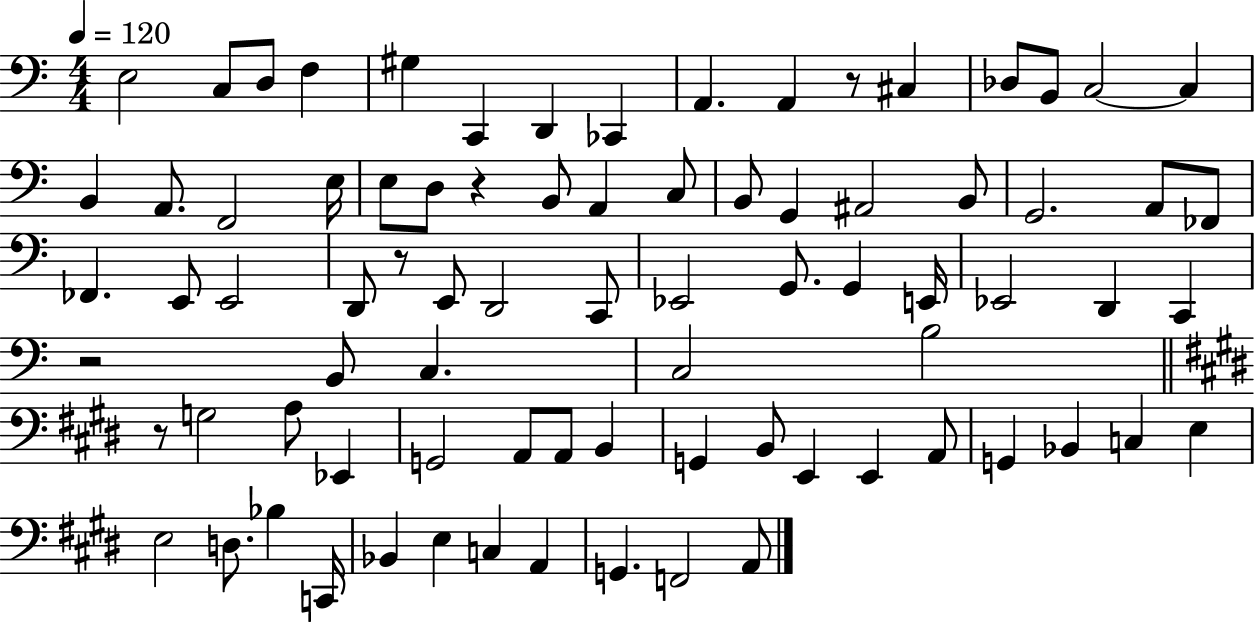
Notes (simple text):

E3/h C3/e D3/e F3/q G#3/q C2/q D2/q Cb2/q A2/q. A2/q R/e C#3/q Db3/e B2/e C3/h C3/q B2/q A2/e. F2/h E3/s E3/e D3/e R/q B2/e A2/q C3/e B2/e G2/q A#2/h B2/e G2/h. A2/e Fb2/e Fb2/q. E2/e E2/h D2/e R/e E2/e D2/h C2/e Eb2/h G2/e. G2/q E2/s Eb2/h D2/q C2/q R/h B2/e C3/q. C3/h B3/h R/e G3/h A3/e Eb2/q G2/h A2/e A2/e B2/q G2/q B2/e E2/q E2/q A2/e G2/q Bb2/q C3/q E3/q E3/h D3/e. Bb3/q C2/s Bb2/q E3/q C3/q A2/q G2/q. F2/h A2/e